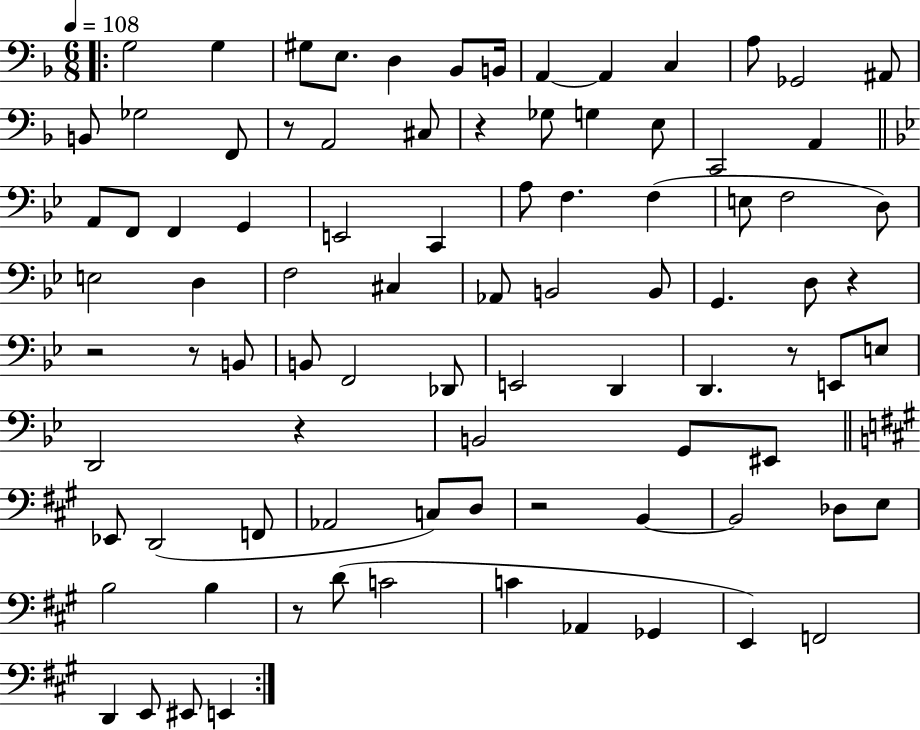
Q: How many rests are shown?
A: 9